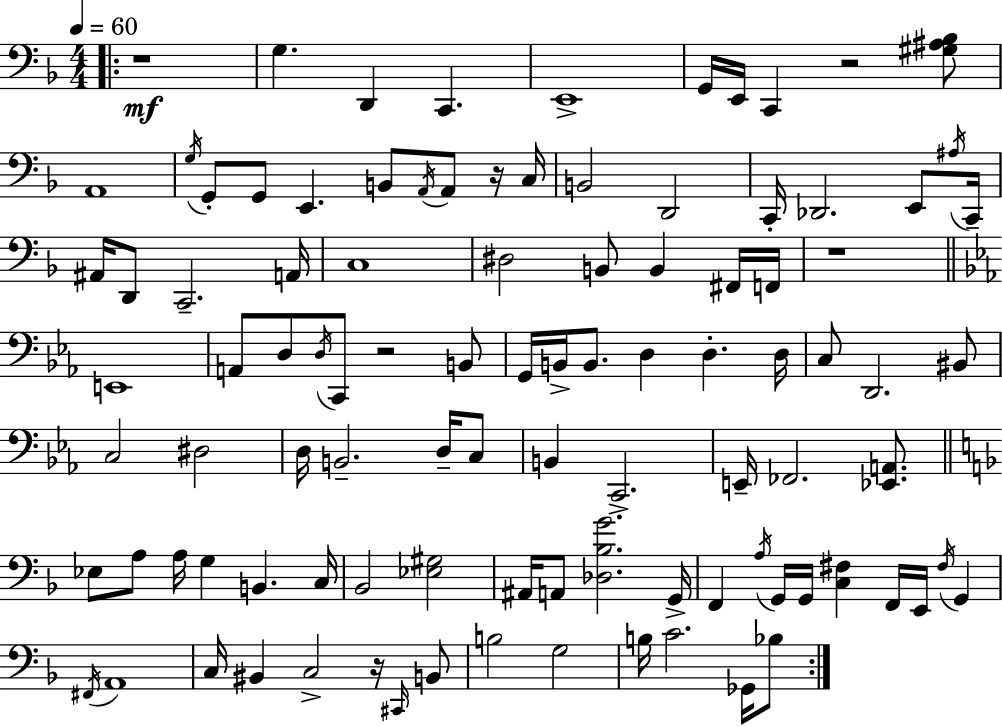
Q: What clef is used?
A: bass